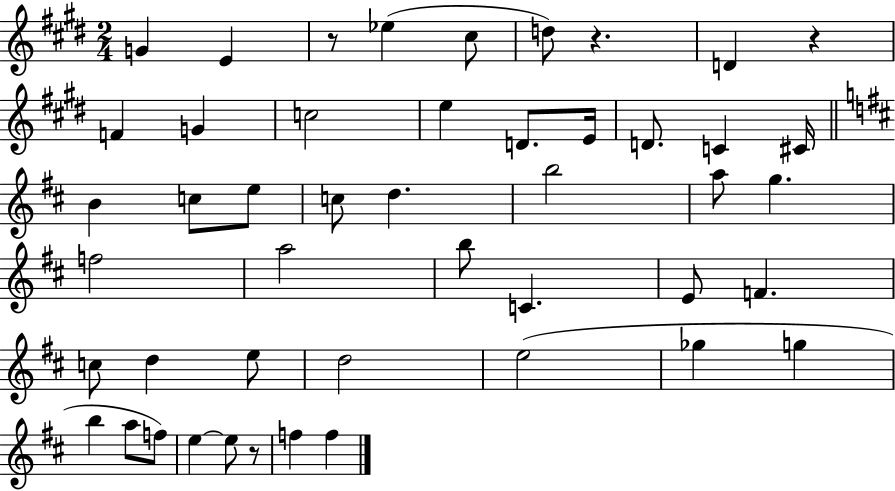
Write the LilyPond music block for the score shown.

{
  \clef treble
  \numericTimeSignature
  \time 2/4
  \key e \major
  g'4 e'4 | r8 ees''4( cis''8 | d''8) r4. | d'4 r4 | \break f'4 g'4 | c''2 | e''4 d'8. e'16 | d'8. c'4 cis'16 | \break \bar "||" \break \key d \major b'4 c''8 e''8 | c''8 d''4. | b''2 | a''8 g''4. | \break f''2 | a''2 | b''8 c'4. | e'8 f'4. | \break c''8 d''4 e''8 | d''2 | e''2( | ges''4 g''4 | \break b''4 a''8 f''8) | e''4~ e''8 r8 | f''4 f''4 | \bar "|."
}